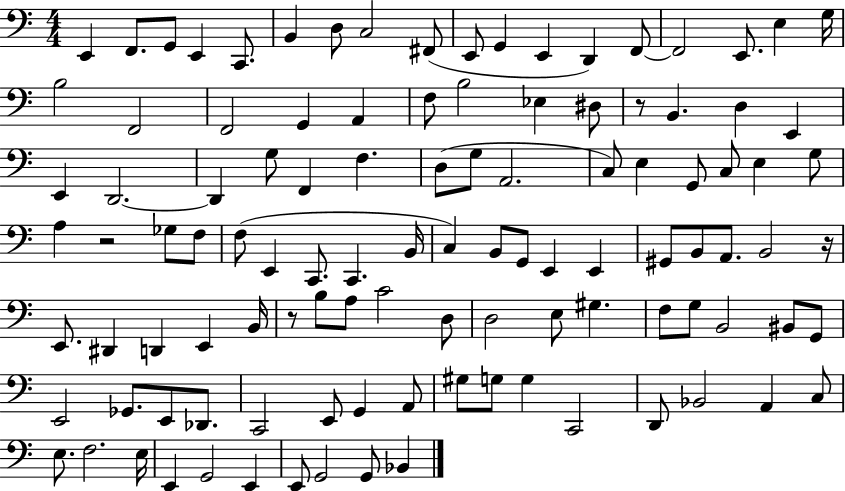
{
  \clef bass
  \numericTimeSignature
  \time 4/4
  \key c \major
  e,4 f,8. g,8 e,4 c,8. | b,4 d8 c2 fis,8( | e,8 g,4 e,4 d,4) f,8~ | f,2 e,8. e4 g16 | \break b2 f,2 | f,2 g,4 a,4 | f8 b2 ees4 dis8 | r8 b,4. d4 e,4 | \break e,4 d,2.~ | d,4 g8 f,4 f4. | d8( g8 a,2. | c8) e4 g,8 c8 e4 g8 | \break a4 r2 ges8 f8 | f8( e,4 c,8. c,4. b,16 | c4) b,8 g,8 e,4 e,4 | gis,8 b,8 a,8. b,2 r16 | \break e,8. dis,4 d,4 e,4 b,16 | r8 b8 a8 c'2 d8 | d2 e8 gis4. | f8 g8 b,2 bis,8 g,8 | \break e,2 ges,8. e,8 des,8. | c,2 e,8 g,4 a,8 | gis8 g8 g4 c,2 | d,8 bes,2 a,4 c8 | \break e8. f2. e16 | e,4 g,2 e,4 | e,8 g,2 g,8 bes,4 | \bar "|."
}